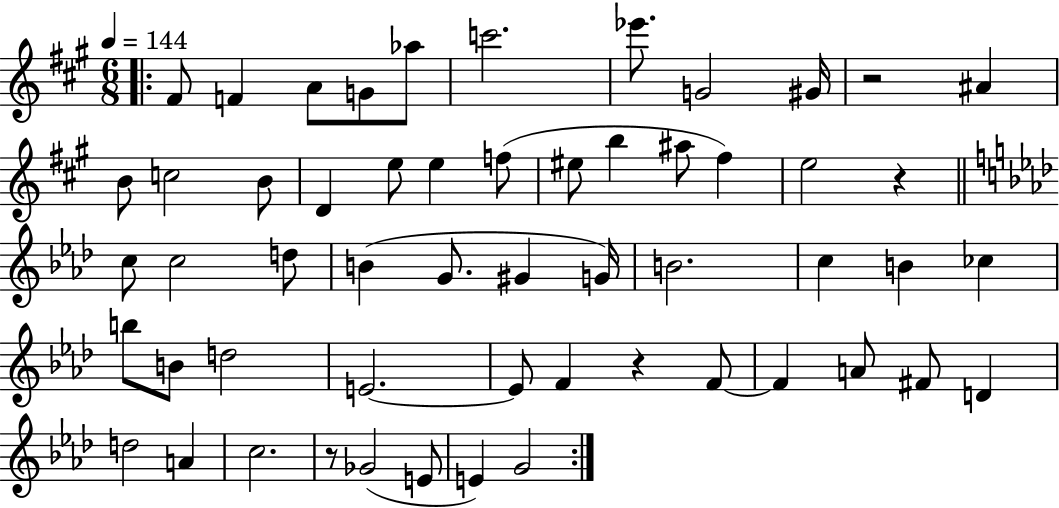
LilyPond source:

{
  \clef treble
  \numericTimeSignature
  \time 6/8
  \key a \major
  \tempo 4 = 144
  \repeat volta 2 { \bar ".|:" fis'8 f'4 a'8 g'8 aes''8 | c'''2. | ees'''8. g'2 gis'16 | r2 ais'4 | \break b'8 c''2 b'8 | d'4 e''8 e''4 f''8( | eis''8 b''4 ais''8 fis''4) | e''2 r4 | \break \bar "||" \break \key aes \major c''8 c''2 d''8 | b'4( g'8. gis'4 g'16) | b'2. | c''4 b'4 ces''4 | \break b''8 b'8 d''2 | e'2.~ | e'8 f'4 r4 f'8~ | f'4 a'8 fis'8 d'4 | \break d''2 a'4 | c''2. | r8 ges'2( e'8 | e'4) g'2 | \break }
}